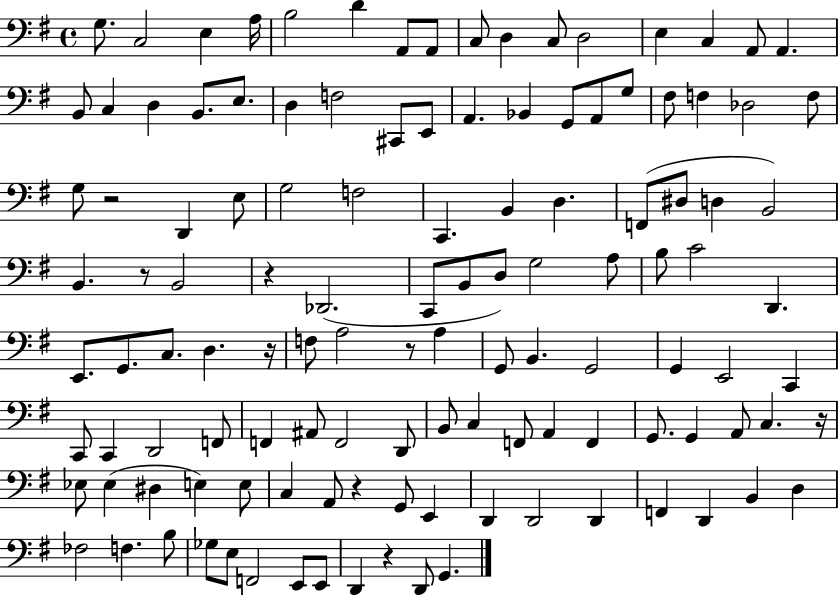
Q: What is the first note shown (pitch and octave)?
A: G3